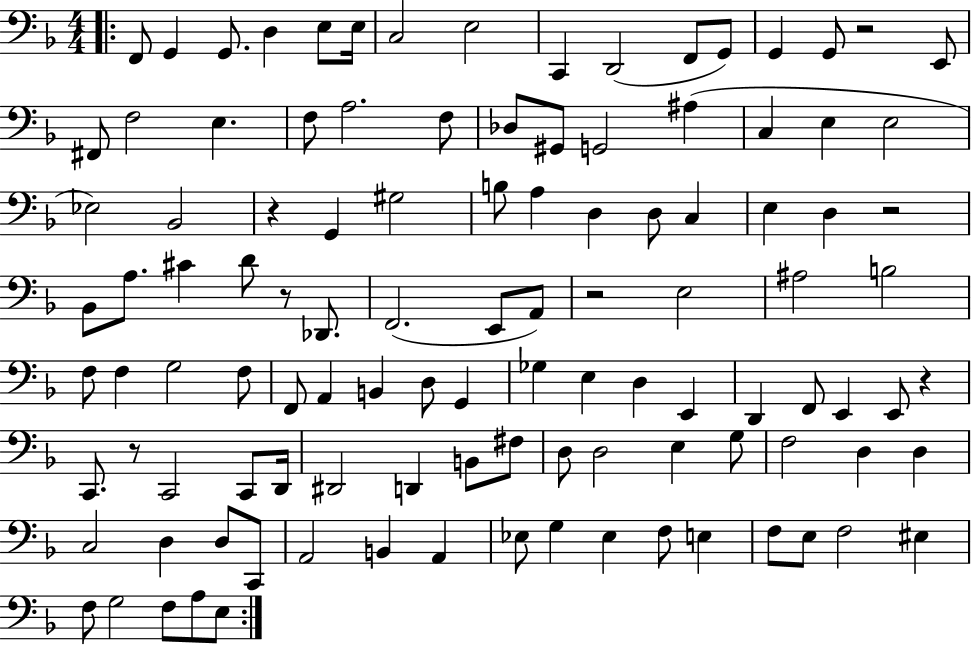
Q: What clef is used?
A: bass